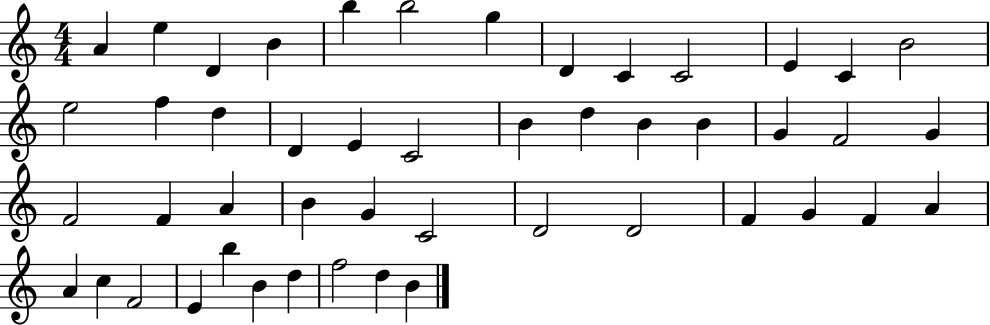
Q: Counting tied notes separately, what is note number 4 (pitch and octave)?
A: B4